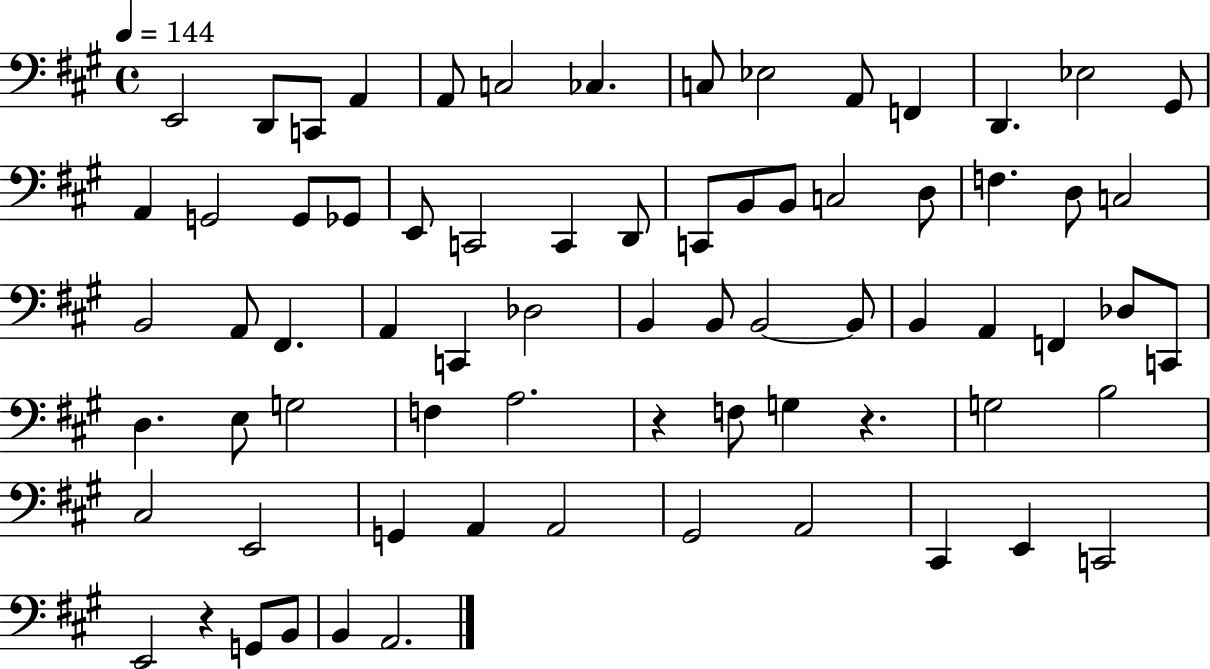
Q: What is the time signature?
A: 4/4